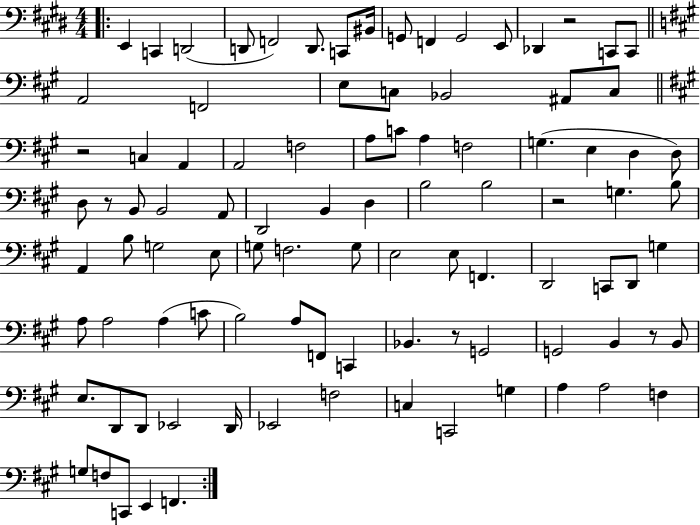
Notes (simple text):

E2/q C2/q D2/h D2/e F2/h D2/e. C2/e B#2/s G2/e F2/q G2/h E2/e Db2/q R/h C2/e C2/e A2/h F2/h E3/e C3/e Bb2/h A#2/e C3/e R/h C3/q A2/q A2/h F3/h A3/e C4/e A3/q F3/h G3/q. E3/q D3/q D3/e D3/e R/e B2/e B2/h A2/e D2/h B2/q D3/q B3/h B3/h R/h G3/q. B3/e A2/q B3/e G3/h E3/e G3/e F3/h. G3/e E3/h E3/e F2/q. D2/h C2/e D2/e G3/q A3/e A3/h A3/q C4/e B3/h A3/e F2/e C2/q Bb2/q. R/e G2/h G2/h B2/q R/e B2/e E3/e. D2/e D2/e Eb2/h D2/s Eb2/h F3/h C3/q C2/h G3/q A3/q A3/h F3/q G3/e F3/e C2/e E2/q F2/q.